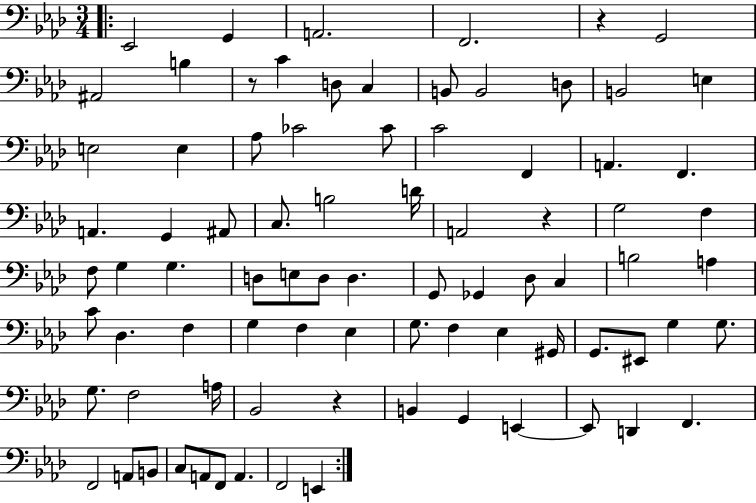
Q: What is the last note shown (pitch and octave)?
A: E2